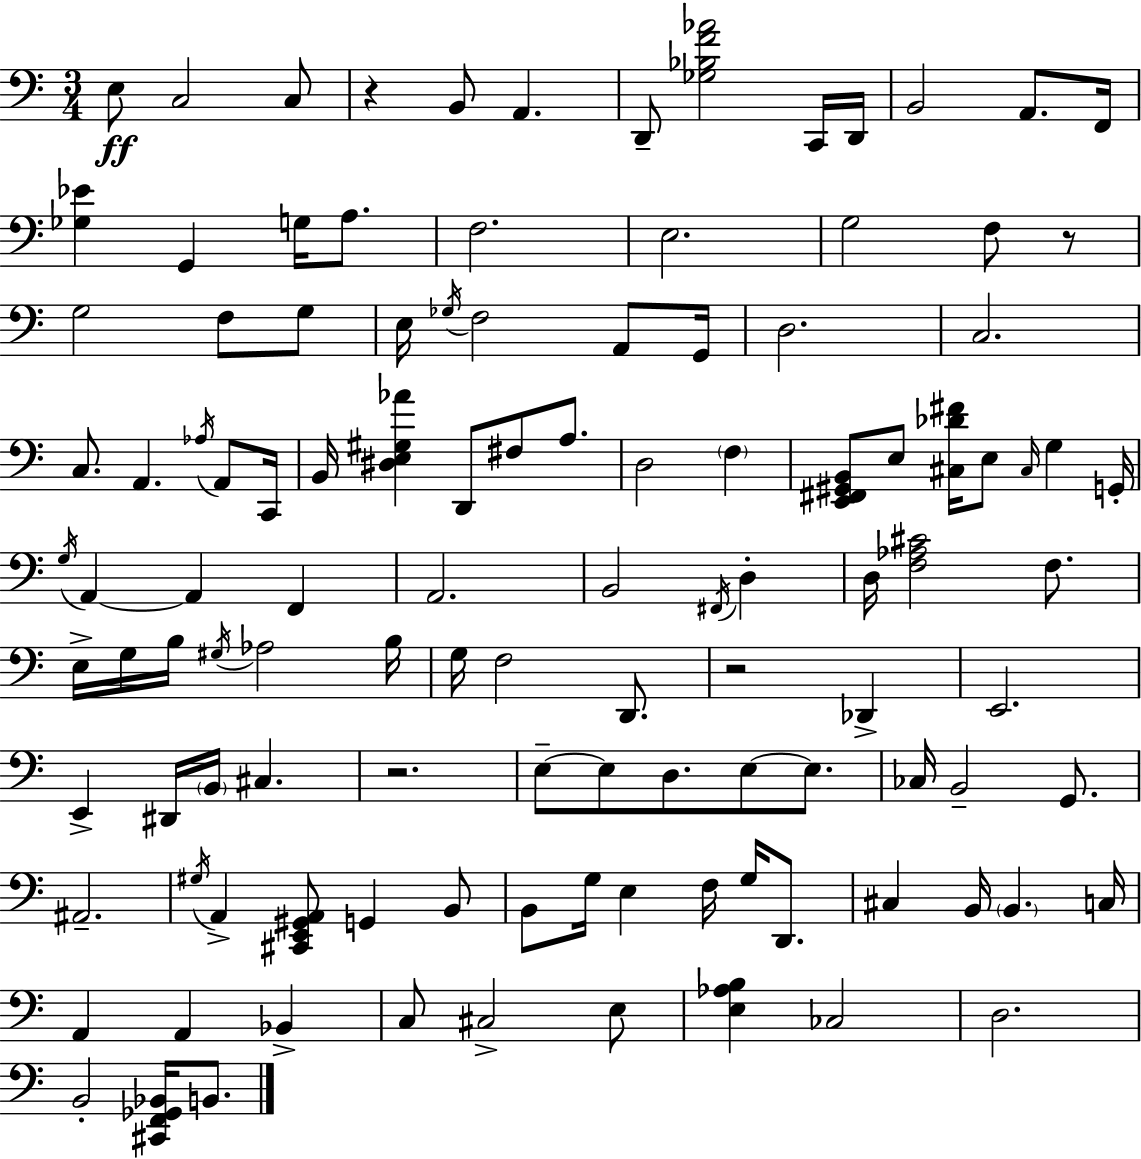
{
  \clef bass
  \numericTimeSignature
  \time 3/4
  \key c \major
  e8\ff c2 c8 | r4 b,8 a,4. | d,8-- <ges bes f' aes'>2 c,16 d,16 | b,2 a,8. f,16 | \break <ges ees'>4 g,4 g16 a8. | f2. | e2. | g2 f8 r8 | \break g2 f8 g8 | e16 \acciaccatura { ges16 } f2 a,8 g,16 | d2. | c2. | \break c8. a,4. \acciaccatura { aes16 } a,8 c,16 | b,16 <dis e gis aes'>4 d,8 fis8 a8. | d2 \parenthesize f4 | <e, fis, gis, b,>8 e8 <cis des' fis'>16 e8 \grace { cis16 } g4 g,16-. | \break \acciaccatura { g16 } a,4~ a,4 f,4 | a,2. | b,2 \acciaccatura { fis,16 } d4-. | d16 <f aes cis'>2 f8. | \break e16-> g16 b16 \acciaccatura { gis16 } aes2 b16 | g16 f2 d,8. | r2 des,4-> | e,2. | \break e,4-> dis,16 \parenthesize b,16 cis4. | r2. | e8--~ e8 d8. e8~ e8. | ces16 b,2-- g,8. | \break ais,2.-- | \acciaccatura { gis16 } a,4-> <cis, e, gis, a,>8 g,4 b,8 | b,8 g16 e4 f16 g16 d,8. | cis4 b,16 \parenthesize b,4. c16 | \break a,4 a,4 bes,4-> | c8 cis2-> e8 | <e aes b>4 ces2 | d2. | \break b,2-. <cis, f, ges, bes,>16 b,8. | \bar "|."
}